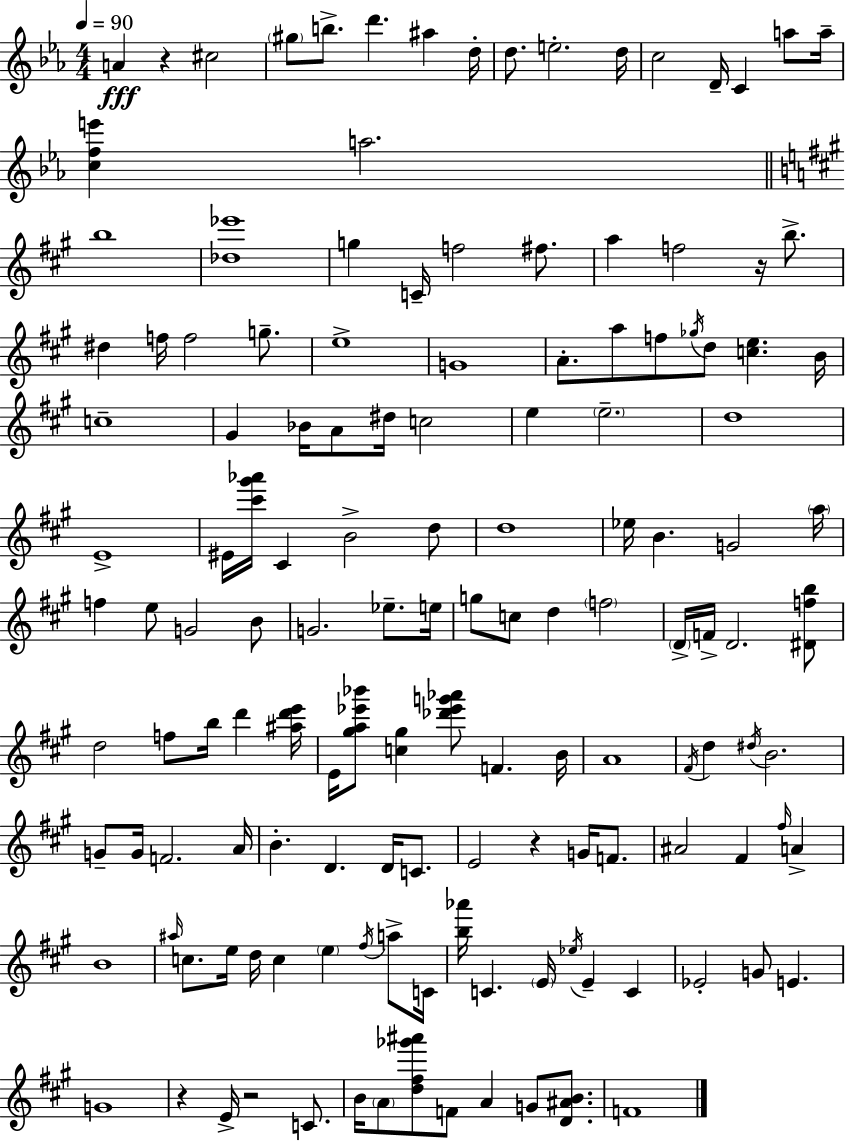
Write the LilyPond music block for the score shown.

{
  \clef treble
  \numericTimeSignature
  \time 4/4
  \key ees \major
  \tempo 4 = 90
  a'4\fff r4 cis''2 | \parenthesize gis''8 b''8.-> d'''4. ais''4 d''16-. | d''8. e''2.-. d''16 | c''2 d'16-- c'4 a''8 a''16-- | \break <c'' f'' e'''>4 a''2. | \bar "||" \break \key a \major b''1 | <des'' ees'''>1 | g''4 c'16-- f''2 fis''8. | a''4 f''2 r16 b''8.-> | \break dis''4 f''16 f''2 g''8.-- | e''1-> | g'1 | a'8.-. a''8 f''8 \acciaccatura { ges''16 } d''8 <c'' e''>4. b'16 | \break c''1-- | gis'4 bes'16 a'8 dis''16 c''2 | e''4 \parenthesize e''2.-- | d''1 | \break e'1-> | eis'16 <cis''' gis''' aes'''>16 cis'4 b'2-> d''8 | d''1 | ees''16 b'4. g'2 \parenthesize a''16 | \break f''4 e''8 g'2 b'8 | g'2. ees''8.-- e''16 | g''8 c''8 d''4 \parenthesize f''2 | \parenthesize d'16-> f'16-> d'2. <dis' f'' b''>8 | \break d''2 f''8 b''16 d'''4 <ais'' d''' e'''>16 | e'16 <gis'' a'' ees''' bes'''>8 <c'' gis''>4 <des''' ees''' g''' aes'''>8 f'4. b'16 | a'1 | \acciaccatura { fis'16 } d''4 \acciaccatura { dis''16 } b'2. | \break g'8-- g'16 f'2. a'16 | b'4.-. d'4. d'16 c'8. | e'2 r4 g'16 f'8. | ais'2 fis'4 \grace { fis''16 } a'4-> | \break b'1 | \grace { ais''16 } c''8. e''16 d''16 c''4 \parenthesize e''4 \acciaccatura { fis''16 } a''8-> c'16 | <b'' aes'''>16 c'4. \parenthesize e'16 \acciaccatura { ees''16 } e'4-- c'4 | ees'2-. g'8 e'4. | \break g'1 | r4 e'16-> r2 c'8. | b'16 \parenthesize a'8 <d'' fis'' ges''' ais'''>8 f'8 a'4 g'8 <d' ais' b'>8. | f'1 | \break \bar "|."
}